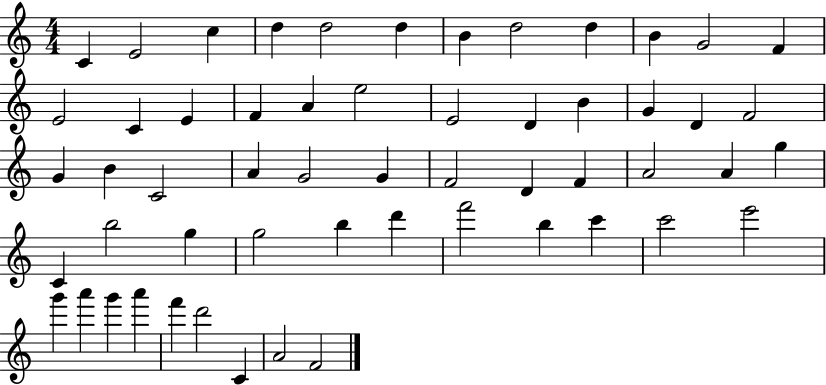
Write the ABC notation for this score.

X:1
T:
M:4/4
L:1/8
K:C
C2 E4 c2 | d2 d4 d2 | B2 d4 d2 | B2 G4 F2 |
E4 C2 E2 | F2 A2 e4 | E4 D2 B2 | G2 D2 F4 |
G2 B2 C4 | A2 G4 G2 | F4 D2 F2 | A4 A2 g2 |
C2 b4 g2 | g4 b2 d'2 | f'4 b2 c'2 | c'4 e'4 |
g'2 a'2 g'2 a'2 | f'2 d'4 C2 | A4 F4 |]